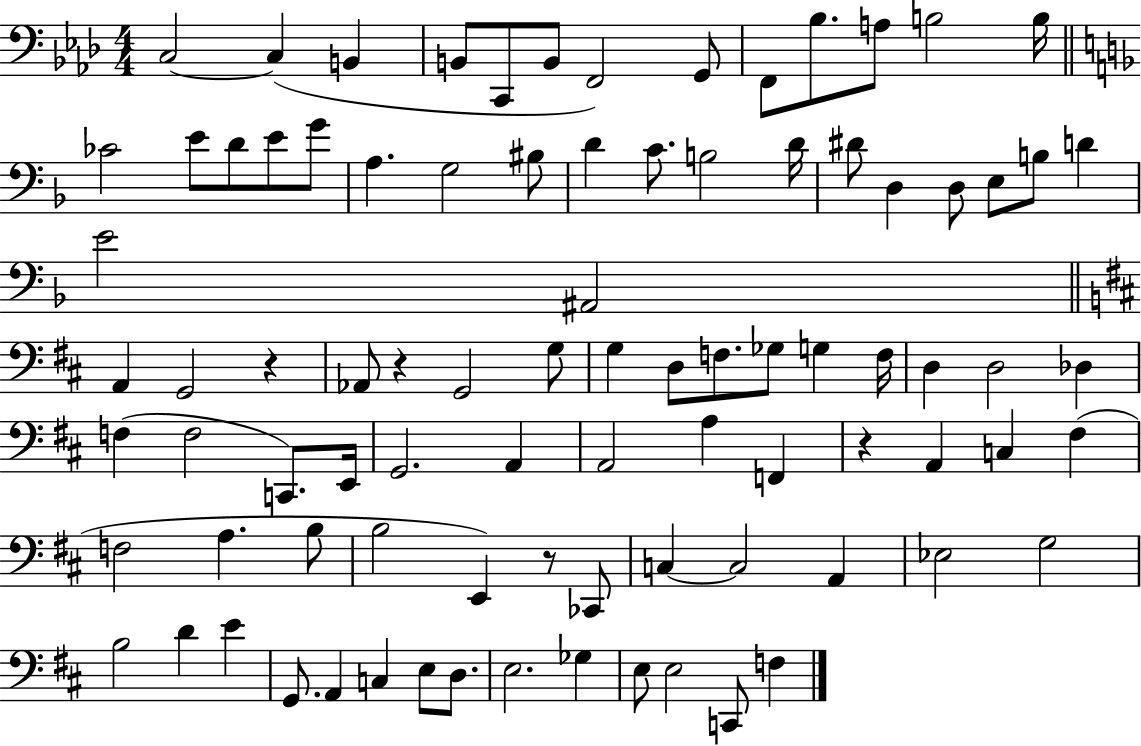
C3/h C3/q B2/q B2/e C2/e B2/e F2/h G2/e F2/e Bb3/e. A3/e B3/h B3/s Cb4/h E4/e D4/e E4/e G4/e A3/q. G3/h B#3/e D4/q C4/e. B3/h D4/s D#4/e D3/q D3/e E3/e B3/e D4/q E4/h A#2/h A2/q G2/h R/q Ab2/e R/q G2/h G3/e G3/q D3/e F3/e. Gb3/e G3/q F3/s D3/q D3/h Db3/q F3/q F3/h C2/e. E2/s G2/h. A2/q A2/h A3/q F2/q R/q A2/q C3/q F#3/q F3/h A3/q. B3/e B3/h E2/q R/e Cb2/e C3/q C3/h A2/q Eb3/h G3/h B3/h D4/q E4/q G2/e. A2/q C3/q E3/e D3/e. E3/h. Gb3/q E3/e E3/h C2/e F3/q